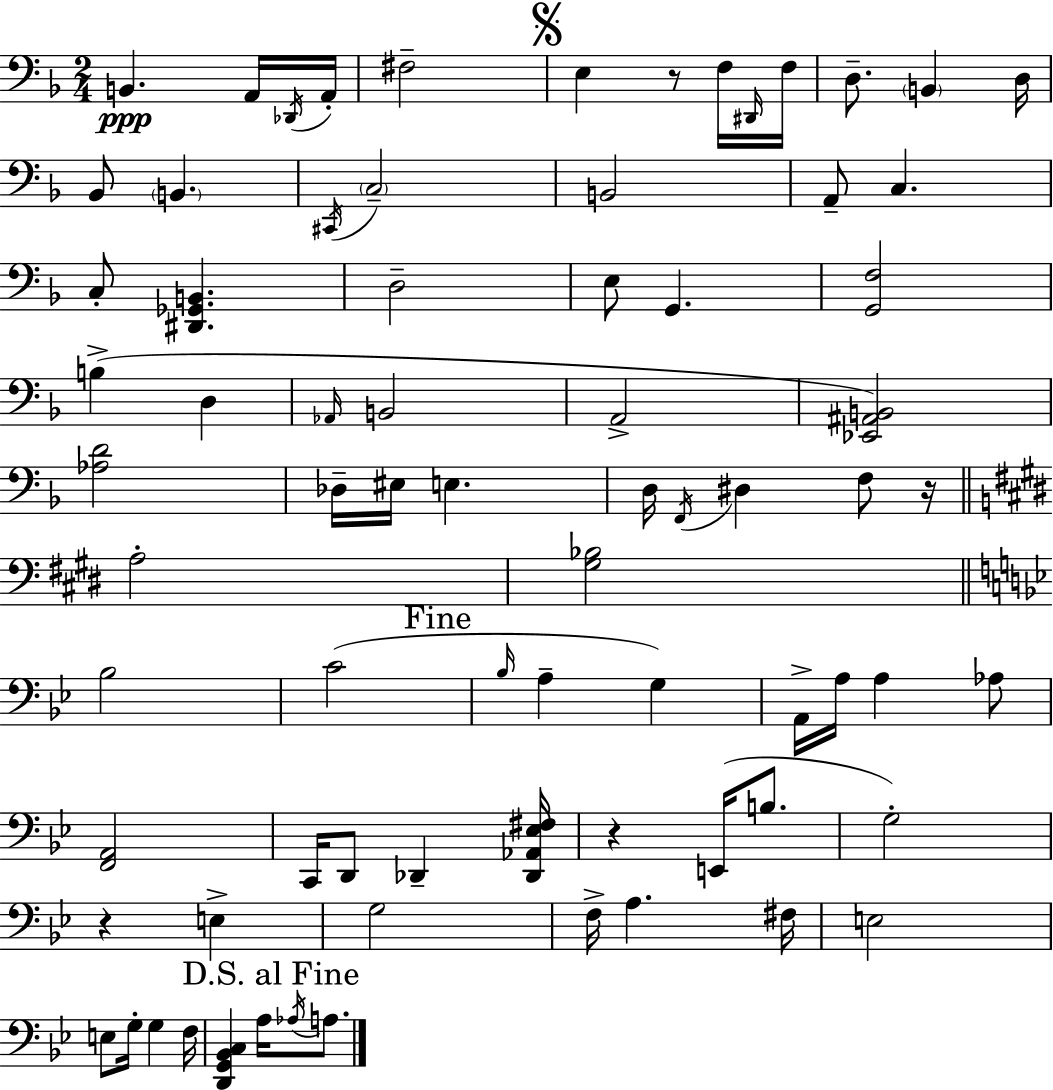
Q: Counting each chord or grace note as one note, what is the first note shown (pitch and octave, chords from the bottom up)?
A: B2